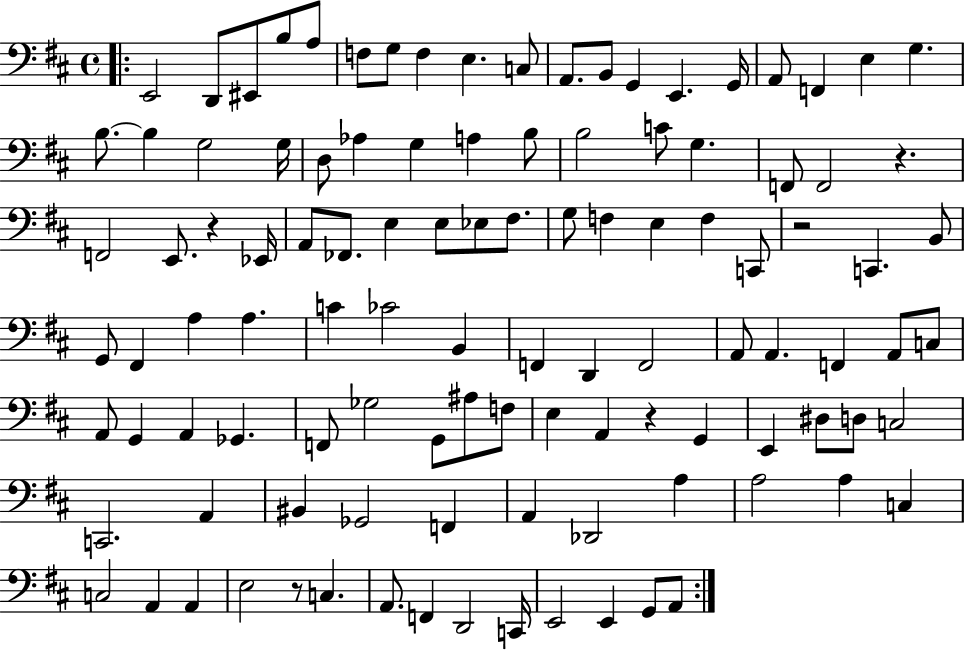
X:1
T:
M:C
L:1/8
K:D clef=bass
|: E,,4 D,, ^E,, B, A, | =F, G, =F,2 E,3 =C, | A,,3/2 B,, G,,2 E,,3 G,,/2 | A,, =F,,2 E,2 G,3 |
B,3/2- B,2 G,4 G,/2 | D, _A,2 G,2 =A,2 B, | B,4 =C G,3 | =F,, =F,,4 z3 |
=F,,4 E,,3/2 z2 _E,,/2 | A,, _F,,3/2 E,2 E, _E, ^F,3/2 | G, =F,2 E,2 =F,2 =C,, | z4 =C,,3 B,, |
G,, F,,2 A,2 A,3 | =C2 _C4 B,,2 | =F,,2 D,,2 =F,,4 | A,, A,,3 =F,,2 A,, =C, |
A,, G,,2 A,,2 _G,,3 | =F,, _G,4 =G,, ^A, =F, | E,2 A,,2 z2 G,,2 | E,,2 ^D, =D, =C,4 |
=C,,6 A,,2 | ^B,,2 _G,,4 =F,,2 | A,,2 _D,,4 A,2 | A,4 A,2 =C,2 |
=C,4 A,,2 A,,2 | E,4 z =C,3 | A,,3/2 =F,,2 D,,4 =C,,/2 | E,,4 E,,2 G,, A,, :|